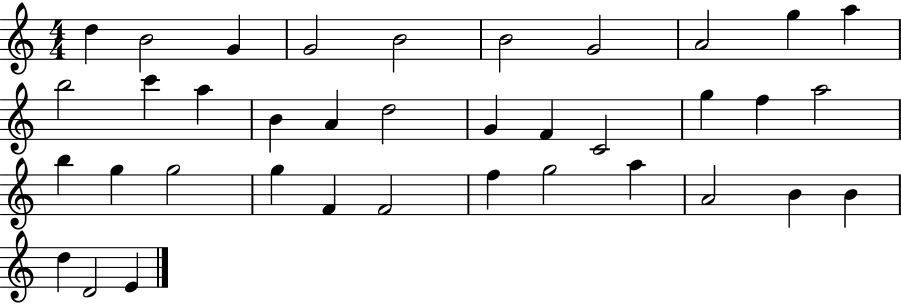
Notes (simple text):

D5/q B4/h G4/q G4/h B4/h B4/h G4/h A4/h G5/q A5/q B5/h C6/q A5/q B4/q A4/q D5/h G4/q F4/q C4/h G5/q F5/q A5/h B5/q G5/q G5/h G5/q F4/q F4/h F5/q G5/h A5/q A4/h B4/q B4/q D5/q D4/h E4/q